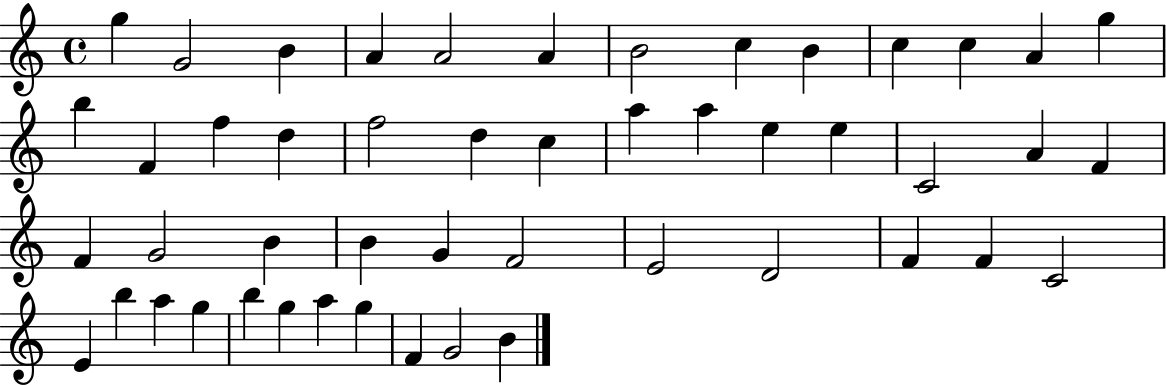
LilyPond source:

{
  \clef treble
  \time 4/4
  \defaultTimeSignature
  \key c \major
  g''4 g'2 b'4 | a'4 a'2 a'4 | b'2 c''4 b'4 | c''4 c''4 a'4 g''4 | \break b''4 f'4 f''4 d''4 | f''2 d''4 c''4 | a''4 a''4 e''4 e''4 | c'2 a'4 f'4 | \break f'4 g'2 b'4 | b'4 g'4 f'2 | e'2 d'2 | f'4 f'4 c'2 | \break e'4 b''4 a''4 g''4 | b''4 g''4 a''4 g''4 | f'4 g'2 b'4 | \bar "|."
}